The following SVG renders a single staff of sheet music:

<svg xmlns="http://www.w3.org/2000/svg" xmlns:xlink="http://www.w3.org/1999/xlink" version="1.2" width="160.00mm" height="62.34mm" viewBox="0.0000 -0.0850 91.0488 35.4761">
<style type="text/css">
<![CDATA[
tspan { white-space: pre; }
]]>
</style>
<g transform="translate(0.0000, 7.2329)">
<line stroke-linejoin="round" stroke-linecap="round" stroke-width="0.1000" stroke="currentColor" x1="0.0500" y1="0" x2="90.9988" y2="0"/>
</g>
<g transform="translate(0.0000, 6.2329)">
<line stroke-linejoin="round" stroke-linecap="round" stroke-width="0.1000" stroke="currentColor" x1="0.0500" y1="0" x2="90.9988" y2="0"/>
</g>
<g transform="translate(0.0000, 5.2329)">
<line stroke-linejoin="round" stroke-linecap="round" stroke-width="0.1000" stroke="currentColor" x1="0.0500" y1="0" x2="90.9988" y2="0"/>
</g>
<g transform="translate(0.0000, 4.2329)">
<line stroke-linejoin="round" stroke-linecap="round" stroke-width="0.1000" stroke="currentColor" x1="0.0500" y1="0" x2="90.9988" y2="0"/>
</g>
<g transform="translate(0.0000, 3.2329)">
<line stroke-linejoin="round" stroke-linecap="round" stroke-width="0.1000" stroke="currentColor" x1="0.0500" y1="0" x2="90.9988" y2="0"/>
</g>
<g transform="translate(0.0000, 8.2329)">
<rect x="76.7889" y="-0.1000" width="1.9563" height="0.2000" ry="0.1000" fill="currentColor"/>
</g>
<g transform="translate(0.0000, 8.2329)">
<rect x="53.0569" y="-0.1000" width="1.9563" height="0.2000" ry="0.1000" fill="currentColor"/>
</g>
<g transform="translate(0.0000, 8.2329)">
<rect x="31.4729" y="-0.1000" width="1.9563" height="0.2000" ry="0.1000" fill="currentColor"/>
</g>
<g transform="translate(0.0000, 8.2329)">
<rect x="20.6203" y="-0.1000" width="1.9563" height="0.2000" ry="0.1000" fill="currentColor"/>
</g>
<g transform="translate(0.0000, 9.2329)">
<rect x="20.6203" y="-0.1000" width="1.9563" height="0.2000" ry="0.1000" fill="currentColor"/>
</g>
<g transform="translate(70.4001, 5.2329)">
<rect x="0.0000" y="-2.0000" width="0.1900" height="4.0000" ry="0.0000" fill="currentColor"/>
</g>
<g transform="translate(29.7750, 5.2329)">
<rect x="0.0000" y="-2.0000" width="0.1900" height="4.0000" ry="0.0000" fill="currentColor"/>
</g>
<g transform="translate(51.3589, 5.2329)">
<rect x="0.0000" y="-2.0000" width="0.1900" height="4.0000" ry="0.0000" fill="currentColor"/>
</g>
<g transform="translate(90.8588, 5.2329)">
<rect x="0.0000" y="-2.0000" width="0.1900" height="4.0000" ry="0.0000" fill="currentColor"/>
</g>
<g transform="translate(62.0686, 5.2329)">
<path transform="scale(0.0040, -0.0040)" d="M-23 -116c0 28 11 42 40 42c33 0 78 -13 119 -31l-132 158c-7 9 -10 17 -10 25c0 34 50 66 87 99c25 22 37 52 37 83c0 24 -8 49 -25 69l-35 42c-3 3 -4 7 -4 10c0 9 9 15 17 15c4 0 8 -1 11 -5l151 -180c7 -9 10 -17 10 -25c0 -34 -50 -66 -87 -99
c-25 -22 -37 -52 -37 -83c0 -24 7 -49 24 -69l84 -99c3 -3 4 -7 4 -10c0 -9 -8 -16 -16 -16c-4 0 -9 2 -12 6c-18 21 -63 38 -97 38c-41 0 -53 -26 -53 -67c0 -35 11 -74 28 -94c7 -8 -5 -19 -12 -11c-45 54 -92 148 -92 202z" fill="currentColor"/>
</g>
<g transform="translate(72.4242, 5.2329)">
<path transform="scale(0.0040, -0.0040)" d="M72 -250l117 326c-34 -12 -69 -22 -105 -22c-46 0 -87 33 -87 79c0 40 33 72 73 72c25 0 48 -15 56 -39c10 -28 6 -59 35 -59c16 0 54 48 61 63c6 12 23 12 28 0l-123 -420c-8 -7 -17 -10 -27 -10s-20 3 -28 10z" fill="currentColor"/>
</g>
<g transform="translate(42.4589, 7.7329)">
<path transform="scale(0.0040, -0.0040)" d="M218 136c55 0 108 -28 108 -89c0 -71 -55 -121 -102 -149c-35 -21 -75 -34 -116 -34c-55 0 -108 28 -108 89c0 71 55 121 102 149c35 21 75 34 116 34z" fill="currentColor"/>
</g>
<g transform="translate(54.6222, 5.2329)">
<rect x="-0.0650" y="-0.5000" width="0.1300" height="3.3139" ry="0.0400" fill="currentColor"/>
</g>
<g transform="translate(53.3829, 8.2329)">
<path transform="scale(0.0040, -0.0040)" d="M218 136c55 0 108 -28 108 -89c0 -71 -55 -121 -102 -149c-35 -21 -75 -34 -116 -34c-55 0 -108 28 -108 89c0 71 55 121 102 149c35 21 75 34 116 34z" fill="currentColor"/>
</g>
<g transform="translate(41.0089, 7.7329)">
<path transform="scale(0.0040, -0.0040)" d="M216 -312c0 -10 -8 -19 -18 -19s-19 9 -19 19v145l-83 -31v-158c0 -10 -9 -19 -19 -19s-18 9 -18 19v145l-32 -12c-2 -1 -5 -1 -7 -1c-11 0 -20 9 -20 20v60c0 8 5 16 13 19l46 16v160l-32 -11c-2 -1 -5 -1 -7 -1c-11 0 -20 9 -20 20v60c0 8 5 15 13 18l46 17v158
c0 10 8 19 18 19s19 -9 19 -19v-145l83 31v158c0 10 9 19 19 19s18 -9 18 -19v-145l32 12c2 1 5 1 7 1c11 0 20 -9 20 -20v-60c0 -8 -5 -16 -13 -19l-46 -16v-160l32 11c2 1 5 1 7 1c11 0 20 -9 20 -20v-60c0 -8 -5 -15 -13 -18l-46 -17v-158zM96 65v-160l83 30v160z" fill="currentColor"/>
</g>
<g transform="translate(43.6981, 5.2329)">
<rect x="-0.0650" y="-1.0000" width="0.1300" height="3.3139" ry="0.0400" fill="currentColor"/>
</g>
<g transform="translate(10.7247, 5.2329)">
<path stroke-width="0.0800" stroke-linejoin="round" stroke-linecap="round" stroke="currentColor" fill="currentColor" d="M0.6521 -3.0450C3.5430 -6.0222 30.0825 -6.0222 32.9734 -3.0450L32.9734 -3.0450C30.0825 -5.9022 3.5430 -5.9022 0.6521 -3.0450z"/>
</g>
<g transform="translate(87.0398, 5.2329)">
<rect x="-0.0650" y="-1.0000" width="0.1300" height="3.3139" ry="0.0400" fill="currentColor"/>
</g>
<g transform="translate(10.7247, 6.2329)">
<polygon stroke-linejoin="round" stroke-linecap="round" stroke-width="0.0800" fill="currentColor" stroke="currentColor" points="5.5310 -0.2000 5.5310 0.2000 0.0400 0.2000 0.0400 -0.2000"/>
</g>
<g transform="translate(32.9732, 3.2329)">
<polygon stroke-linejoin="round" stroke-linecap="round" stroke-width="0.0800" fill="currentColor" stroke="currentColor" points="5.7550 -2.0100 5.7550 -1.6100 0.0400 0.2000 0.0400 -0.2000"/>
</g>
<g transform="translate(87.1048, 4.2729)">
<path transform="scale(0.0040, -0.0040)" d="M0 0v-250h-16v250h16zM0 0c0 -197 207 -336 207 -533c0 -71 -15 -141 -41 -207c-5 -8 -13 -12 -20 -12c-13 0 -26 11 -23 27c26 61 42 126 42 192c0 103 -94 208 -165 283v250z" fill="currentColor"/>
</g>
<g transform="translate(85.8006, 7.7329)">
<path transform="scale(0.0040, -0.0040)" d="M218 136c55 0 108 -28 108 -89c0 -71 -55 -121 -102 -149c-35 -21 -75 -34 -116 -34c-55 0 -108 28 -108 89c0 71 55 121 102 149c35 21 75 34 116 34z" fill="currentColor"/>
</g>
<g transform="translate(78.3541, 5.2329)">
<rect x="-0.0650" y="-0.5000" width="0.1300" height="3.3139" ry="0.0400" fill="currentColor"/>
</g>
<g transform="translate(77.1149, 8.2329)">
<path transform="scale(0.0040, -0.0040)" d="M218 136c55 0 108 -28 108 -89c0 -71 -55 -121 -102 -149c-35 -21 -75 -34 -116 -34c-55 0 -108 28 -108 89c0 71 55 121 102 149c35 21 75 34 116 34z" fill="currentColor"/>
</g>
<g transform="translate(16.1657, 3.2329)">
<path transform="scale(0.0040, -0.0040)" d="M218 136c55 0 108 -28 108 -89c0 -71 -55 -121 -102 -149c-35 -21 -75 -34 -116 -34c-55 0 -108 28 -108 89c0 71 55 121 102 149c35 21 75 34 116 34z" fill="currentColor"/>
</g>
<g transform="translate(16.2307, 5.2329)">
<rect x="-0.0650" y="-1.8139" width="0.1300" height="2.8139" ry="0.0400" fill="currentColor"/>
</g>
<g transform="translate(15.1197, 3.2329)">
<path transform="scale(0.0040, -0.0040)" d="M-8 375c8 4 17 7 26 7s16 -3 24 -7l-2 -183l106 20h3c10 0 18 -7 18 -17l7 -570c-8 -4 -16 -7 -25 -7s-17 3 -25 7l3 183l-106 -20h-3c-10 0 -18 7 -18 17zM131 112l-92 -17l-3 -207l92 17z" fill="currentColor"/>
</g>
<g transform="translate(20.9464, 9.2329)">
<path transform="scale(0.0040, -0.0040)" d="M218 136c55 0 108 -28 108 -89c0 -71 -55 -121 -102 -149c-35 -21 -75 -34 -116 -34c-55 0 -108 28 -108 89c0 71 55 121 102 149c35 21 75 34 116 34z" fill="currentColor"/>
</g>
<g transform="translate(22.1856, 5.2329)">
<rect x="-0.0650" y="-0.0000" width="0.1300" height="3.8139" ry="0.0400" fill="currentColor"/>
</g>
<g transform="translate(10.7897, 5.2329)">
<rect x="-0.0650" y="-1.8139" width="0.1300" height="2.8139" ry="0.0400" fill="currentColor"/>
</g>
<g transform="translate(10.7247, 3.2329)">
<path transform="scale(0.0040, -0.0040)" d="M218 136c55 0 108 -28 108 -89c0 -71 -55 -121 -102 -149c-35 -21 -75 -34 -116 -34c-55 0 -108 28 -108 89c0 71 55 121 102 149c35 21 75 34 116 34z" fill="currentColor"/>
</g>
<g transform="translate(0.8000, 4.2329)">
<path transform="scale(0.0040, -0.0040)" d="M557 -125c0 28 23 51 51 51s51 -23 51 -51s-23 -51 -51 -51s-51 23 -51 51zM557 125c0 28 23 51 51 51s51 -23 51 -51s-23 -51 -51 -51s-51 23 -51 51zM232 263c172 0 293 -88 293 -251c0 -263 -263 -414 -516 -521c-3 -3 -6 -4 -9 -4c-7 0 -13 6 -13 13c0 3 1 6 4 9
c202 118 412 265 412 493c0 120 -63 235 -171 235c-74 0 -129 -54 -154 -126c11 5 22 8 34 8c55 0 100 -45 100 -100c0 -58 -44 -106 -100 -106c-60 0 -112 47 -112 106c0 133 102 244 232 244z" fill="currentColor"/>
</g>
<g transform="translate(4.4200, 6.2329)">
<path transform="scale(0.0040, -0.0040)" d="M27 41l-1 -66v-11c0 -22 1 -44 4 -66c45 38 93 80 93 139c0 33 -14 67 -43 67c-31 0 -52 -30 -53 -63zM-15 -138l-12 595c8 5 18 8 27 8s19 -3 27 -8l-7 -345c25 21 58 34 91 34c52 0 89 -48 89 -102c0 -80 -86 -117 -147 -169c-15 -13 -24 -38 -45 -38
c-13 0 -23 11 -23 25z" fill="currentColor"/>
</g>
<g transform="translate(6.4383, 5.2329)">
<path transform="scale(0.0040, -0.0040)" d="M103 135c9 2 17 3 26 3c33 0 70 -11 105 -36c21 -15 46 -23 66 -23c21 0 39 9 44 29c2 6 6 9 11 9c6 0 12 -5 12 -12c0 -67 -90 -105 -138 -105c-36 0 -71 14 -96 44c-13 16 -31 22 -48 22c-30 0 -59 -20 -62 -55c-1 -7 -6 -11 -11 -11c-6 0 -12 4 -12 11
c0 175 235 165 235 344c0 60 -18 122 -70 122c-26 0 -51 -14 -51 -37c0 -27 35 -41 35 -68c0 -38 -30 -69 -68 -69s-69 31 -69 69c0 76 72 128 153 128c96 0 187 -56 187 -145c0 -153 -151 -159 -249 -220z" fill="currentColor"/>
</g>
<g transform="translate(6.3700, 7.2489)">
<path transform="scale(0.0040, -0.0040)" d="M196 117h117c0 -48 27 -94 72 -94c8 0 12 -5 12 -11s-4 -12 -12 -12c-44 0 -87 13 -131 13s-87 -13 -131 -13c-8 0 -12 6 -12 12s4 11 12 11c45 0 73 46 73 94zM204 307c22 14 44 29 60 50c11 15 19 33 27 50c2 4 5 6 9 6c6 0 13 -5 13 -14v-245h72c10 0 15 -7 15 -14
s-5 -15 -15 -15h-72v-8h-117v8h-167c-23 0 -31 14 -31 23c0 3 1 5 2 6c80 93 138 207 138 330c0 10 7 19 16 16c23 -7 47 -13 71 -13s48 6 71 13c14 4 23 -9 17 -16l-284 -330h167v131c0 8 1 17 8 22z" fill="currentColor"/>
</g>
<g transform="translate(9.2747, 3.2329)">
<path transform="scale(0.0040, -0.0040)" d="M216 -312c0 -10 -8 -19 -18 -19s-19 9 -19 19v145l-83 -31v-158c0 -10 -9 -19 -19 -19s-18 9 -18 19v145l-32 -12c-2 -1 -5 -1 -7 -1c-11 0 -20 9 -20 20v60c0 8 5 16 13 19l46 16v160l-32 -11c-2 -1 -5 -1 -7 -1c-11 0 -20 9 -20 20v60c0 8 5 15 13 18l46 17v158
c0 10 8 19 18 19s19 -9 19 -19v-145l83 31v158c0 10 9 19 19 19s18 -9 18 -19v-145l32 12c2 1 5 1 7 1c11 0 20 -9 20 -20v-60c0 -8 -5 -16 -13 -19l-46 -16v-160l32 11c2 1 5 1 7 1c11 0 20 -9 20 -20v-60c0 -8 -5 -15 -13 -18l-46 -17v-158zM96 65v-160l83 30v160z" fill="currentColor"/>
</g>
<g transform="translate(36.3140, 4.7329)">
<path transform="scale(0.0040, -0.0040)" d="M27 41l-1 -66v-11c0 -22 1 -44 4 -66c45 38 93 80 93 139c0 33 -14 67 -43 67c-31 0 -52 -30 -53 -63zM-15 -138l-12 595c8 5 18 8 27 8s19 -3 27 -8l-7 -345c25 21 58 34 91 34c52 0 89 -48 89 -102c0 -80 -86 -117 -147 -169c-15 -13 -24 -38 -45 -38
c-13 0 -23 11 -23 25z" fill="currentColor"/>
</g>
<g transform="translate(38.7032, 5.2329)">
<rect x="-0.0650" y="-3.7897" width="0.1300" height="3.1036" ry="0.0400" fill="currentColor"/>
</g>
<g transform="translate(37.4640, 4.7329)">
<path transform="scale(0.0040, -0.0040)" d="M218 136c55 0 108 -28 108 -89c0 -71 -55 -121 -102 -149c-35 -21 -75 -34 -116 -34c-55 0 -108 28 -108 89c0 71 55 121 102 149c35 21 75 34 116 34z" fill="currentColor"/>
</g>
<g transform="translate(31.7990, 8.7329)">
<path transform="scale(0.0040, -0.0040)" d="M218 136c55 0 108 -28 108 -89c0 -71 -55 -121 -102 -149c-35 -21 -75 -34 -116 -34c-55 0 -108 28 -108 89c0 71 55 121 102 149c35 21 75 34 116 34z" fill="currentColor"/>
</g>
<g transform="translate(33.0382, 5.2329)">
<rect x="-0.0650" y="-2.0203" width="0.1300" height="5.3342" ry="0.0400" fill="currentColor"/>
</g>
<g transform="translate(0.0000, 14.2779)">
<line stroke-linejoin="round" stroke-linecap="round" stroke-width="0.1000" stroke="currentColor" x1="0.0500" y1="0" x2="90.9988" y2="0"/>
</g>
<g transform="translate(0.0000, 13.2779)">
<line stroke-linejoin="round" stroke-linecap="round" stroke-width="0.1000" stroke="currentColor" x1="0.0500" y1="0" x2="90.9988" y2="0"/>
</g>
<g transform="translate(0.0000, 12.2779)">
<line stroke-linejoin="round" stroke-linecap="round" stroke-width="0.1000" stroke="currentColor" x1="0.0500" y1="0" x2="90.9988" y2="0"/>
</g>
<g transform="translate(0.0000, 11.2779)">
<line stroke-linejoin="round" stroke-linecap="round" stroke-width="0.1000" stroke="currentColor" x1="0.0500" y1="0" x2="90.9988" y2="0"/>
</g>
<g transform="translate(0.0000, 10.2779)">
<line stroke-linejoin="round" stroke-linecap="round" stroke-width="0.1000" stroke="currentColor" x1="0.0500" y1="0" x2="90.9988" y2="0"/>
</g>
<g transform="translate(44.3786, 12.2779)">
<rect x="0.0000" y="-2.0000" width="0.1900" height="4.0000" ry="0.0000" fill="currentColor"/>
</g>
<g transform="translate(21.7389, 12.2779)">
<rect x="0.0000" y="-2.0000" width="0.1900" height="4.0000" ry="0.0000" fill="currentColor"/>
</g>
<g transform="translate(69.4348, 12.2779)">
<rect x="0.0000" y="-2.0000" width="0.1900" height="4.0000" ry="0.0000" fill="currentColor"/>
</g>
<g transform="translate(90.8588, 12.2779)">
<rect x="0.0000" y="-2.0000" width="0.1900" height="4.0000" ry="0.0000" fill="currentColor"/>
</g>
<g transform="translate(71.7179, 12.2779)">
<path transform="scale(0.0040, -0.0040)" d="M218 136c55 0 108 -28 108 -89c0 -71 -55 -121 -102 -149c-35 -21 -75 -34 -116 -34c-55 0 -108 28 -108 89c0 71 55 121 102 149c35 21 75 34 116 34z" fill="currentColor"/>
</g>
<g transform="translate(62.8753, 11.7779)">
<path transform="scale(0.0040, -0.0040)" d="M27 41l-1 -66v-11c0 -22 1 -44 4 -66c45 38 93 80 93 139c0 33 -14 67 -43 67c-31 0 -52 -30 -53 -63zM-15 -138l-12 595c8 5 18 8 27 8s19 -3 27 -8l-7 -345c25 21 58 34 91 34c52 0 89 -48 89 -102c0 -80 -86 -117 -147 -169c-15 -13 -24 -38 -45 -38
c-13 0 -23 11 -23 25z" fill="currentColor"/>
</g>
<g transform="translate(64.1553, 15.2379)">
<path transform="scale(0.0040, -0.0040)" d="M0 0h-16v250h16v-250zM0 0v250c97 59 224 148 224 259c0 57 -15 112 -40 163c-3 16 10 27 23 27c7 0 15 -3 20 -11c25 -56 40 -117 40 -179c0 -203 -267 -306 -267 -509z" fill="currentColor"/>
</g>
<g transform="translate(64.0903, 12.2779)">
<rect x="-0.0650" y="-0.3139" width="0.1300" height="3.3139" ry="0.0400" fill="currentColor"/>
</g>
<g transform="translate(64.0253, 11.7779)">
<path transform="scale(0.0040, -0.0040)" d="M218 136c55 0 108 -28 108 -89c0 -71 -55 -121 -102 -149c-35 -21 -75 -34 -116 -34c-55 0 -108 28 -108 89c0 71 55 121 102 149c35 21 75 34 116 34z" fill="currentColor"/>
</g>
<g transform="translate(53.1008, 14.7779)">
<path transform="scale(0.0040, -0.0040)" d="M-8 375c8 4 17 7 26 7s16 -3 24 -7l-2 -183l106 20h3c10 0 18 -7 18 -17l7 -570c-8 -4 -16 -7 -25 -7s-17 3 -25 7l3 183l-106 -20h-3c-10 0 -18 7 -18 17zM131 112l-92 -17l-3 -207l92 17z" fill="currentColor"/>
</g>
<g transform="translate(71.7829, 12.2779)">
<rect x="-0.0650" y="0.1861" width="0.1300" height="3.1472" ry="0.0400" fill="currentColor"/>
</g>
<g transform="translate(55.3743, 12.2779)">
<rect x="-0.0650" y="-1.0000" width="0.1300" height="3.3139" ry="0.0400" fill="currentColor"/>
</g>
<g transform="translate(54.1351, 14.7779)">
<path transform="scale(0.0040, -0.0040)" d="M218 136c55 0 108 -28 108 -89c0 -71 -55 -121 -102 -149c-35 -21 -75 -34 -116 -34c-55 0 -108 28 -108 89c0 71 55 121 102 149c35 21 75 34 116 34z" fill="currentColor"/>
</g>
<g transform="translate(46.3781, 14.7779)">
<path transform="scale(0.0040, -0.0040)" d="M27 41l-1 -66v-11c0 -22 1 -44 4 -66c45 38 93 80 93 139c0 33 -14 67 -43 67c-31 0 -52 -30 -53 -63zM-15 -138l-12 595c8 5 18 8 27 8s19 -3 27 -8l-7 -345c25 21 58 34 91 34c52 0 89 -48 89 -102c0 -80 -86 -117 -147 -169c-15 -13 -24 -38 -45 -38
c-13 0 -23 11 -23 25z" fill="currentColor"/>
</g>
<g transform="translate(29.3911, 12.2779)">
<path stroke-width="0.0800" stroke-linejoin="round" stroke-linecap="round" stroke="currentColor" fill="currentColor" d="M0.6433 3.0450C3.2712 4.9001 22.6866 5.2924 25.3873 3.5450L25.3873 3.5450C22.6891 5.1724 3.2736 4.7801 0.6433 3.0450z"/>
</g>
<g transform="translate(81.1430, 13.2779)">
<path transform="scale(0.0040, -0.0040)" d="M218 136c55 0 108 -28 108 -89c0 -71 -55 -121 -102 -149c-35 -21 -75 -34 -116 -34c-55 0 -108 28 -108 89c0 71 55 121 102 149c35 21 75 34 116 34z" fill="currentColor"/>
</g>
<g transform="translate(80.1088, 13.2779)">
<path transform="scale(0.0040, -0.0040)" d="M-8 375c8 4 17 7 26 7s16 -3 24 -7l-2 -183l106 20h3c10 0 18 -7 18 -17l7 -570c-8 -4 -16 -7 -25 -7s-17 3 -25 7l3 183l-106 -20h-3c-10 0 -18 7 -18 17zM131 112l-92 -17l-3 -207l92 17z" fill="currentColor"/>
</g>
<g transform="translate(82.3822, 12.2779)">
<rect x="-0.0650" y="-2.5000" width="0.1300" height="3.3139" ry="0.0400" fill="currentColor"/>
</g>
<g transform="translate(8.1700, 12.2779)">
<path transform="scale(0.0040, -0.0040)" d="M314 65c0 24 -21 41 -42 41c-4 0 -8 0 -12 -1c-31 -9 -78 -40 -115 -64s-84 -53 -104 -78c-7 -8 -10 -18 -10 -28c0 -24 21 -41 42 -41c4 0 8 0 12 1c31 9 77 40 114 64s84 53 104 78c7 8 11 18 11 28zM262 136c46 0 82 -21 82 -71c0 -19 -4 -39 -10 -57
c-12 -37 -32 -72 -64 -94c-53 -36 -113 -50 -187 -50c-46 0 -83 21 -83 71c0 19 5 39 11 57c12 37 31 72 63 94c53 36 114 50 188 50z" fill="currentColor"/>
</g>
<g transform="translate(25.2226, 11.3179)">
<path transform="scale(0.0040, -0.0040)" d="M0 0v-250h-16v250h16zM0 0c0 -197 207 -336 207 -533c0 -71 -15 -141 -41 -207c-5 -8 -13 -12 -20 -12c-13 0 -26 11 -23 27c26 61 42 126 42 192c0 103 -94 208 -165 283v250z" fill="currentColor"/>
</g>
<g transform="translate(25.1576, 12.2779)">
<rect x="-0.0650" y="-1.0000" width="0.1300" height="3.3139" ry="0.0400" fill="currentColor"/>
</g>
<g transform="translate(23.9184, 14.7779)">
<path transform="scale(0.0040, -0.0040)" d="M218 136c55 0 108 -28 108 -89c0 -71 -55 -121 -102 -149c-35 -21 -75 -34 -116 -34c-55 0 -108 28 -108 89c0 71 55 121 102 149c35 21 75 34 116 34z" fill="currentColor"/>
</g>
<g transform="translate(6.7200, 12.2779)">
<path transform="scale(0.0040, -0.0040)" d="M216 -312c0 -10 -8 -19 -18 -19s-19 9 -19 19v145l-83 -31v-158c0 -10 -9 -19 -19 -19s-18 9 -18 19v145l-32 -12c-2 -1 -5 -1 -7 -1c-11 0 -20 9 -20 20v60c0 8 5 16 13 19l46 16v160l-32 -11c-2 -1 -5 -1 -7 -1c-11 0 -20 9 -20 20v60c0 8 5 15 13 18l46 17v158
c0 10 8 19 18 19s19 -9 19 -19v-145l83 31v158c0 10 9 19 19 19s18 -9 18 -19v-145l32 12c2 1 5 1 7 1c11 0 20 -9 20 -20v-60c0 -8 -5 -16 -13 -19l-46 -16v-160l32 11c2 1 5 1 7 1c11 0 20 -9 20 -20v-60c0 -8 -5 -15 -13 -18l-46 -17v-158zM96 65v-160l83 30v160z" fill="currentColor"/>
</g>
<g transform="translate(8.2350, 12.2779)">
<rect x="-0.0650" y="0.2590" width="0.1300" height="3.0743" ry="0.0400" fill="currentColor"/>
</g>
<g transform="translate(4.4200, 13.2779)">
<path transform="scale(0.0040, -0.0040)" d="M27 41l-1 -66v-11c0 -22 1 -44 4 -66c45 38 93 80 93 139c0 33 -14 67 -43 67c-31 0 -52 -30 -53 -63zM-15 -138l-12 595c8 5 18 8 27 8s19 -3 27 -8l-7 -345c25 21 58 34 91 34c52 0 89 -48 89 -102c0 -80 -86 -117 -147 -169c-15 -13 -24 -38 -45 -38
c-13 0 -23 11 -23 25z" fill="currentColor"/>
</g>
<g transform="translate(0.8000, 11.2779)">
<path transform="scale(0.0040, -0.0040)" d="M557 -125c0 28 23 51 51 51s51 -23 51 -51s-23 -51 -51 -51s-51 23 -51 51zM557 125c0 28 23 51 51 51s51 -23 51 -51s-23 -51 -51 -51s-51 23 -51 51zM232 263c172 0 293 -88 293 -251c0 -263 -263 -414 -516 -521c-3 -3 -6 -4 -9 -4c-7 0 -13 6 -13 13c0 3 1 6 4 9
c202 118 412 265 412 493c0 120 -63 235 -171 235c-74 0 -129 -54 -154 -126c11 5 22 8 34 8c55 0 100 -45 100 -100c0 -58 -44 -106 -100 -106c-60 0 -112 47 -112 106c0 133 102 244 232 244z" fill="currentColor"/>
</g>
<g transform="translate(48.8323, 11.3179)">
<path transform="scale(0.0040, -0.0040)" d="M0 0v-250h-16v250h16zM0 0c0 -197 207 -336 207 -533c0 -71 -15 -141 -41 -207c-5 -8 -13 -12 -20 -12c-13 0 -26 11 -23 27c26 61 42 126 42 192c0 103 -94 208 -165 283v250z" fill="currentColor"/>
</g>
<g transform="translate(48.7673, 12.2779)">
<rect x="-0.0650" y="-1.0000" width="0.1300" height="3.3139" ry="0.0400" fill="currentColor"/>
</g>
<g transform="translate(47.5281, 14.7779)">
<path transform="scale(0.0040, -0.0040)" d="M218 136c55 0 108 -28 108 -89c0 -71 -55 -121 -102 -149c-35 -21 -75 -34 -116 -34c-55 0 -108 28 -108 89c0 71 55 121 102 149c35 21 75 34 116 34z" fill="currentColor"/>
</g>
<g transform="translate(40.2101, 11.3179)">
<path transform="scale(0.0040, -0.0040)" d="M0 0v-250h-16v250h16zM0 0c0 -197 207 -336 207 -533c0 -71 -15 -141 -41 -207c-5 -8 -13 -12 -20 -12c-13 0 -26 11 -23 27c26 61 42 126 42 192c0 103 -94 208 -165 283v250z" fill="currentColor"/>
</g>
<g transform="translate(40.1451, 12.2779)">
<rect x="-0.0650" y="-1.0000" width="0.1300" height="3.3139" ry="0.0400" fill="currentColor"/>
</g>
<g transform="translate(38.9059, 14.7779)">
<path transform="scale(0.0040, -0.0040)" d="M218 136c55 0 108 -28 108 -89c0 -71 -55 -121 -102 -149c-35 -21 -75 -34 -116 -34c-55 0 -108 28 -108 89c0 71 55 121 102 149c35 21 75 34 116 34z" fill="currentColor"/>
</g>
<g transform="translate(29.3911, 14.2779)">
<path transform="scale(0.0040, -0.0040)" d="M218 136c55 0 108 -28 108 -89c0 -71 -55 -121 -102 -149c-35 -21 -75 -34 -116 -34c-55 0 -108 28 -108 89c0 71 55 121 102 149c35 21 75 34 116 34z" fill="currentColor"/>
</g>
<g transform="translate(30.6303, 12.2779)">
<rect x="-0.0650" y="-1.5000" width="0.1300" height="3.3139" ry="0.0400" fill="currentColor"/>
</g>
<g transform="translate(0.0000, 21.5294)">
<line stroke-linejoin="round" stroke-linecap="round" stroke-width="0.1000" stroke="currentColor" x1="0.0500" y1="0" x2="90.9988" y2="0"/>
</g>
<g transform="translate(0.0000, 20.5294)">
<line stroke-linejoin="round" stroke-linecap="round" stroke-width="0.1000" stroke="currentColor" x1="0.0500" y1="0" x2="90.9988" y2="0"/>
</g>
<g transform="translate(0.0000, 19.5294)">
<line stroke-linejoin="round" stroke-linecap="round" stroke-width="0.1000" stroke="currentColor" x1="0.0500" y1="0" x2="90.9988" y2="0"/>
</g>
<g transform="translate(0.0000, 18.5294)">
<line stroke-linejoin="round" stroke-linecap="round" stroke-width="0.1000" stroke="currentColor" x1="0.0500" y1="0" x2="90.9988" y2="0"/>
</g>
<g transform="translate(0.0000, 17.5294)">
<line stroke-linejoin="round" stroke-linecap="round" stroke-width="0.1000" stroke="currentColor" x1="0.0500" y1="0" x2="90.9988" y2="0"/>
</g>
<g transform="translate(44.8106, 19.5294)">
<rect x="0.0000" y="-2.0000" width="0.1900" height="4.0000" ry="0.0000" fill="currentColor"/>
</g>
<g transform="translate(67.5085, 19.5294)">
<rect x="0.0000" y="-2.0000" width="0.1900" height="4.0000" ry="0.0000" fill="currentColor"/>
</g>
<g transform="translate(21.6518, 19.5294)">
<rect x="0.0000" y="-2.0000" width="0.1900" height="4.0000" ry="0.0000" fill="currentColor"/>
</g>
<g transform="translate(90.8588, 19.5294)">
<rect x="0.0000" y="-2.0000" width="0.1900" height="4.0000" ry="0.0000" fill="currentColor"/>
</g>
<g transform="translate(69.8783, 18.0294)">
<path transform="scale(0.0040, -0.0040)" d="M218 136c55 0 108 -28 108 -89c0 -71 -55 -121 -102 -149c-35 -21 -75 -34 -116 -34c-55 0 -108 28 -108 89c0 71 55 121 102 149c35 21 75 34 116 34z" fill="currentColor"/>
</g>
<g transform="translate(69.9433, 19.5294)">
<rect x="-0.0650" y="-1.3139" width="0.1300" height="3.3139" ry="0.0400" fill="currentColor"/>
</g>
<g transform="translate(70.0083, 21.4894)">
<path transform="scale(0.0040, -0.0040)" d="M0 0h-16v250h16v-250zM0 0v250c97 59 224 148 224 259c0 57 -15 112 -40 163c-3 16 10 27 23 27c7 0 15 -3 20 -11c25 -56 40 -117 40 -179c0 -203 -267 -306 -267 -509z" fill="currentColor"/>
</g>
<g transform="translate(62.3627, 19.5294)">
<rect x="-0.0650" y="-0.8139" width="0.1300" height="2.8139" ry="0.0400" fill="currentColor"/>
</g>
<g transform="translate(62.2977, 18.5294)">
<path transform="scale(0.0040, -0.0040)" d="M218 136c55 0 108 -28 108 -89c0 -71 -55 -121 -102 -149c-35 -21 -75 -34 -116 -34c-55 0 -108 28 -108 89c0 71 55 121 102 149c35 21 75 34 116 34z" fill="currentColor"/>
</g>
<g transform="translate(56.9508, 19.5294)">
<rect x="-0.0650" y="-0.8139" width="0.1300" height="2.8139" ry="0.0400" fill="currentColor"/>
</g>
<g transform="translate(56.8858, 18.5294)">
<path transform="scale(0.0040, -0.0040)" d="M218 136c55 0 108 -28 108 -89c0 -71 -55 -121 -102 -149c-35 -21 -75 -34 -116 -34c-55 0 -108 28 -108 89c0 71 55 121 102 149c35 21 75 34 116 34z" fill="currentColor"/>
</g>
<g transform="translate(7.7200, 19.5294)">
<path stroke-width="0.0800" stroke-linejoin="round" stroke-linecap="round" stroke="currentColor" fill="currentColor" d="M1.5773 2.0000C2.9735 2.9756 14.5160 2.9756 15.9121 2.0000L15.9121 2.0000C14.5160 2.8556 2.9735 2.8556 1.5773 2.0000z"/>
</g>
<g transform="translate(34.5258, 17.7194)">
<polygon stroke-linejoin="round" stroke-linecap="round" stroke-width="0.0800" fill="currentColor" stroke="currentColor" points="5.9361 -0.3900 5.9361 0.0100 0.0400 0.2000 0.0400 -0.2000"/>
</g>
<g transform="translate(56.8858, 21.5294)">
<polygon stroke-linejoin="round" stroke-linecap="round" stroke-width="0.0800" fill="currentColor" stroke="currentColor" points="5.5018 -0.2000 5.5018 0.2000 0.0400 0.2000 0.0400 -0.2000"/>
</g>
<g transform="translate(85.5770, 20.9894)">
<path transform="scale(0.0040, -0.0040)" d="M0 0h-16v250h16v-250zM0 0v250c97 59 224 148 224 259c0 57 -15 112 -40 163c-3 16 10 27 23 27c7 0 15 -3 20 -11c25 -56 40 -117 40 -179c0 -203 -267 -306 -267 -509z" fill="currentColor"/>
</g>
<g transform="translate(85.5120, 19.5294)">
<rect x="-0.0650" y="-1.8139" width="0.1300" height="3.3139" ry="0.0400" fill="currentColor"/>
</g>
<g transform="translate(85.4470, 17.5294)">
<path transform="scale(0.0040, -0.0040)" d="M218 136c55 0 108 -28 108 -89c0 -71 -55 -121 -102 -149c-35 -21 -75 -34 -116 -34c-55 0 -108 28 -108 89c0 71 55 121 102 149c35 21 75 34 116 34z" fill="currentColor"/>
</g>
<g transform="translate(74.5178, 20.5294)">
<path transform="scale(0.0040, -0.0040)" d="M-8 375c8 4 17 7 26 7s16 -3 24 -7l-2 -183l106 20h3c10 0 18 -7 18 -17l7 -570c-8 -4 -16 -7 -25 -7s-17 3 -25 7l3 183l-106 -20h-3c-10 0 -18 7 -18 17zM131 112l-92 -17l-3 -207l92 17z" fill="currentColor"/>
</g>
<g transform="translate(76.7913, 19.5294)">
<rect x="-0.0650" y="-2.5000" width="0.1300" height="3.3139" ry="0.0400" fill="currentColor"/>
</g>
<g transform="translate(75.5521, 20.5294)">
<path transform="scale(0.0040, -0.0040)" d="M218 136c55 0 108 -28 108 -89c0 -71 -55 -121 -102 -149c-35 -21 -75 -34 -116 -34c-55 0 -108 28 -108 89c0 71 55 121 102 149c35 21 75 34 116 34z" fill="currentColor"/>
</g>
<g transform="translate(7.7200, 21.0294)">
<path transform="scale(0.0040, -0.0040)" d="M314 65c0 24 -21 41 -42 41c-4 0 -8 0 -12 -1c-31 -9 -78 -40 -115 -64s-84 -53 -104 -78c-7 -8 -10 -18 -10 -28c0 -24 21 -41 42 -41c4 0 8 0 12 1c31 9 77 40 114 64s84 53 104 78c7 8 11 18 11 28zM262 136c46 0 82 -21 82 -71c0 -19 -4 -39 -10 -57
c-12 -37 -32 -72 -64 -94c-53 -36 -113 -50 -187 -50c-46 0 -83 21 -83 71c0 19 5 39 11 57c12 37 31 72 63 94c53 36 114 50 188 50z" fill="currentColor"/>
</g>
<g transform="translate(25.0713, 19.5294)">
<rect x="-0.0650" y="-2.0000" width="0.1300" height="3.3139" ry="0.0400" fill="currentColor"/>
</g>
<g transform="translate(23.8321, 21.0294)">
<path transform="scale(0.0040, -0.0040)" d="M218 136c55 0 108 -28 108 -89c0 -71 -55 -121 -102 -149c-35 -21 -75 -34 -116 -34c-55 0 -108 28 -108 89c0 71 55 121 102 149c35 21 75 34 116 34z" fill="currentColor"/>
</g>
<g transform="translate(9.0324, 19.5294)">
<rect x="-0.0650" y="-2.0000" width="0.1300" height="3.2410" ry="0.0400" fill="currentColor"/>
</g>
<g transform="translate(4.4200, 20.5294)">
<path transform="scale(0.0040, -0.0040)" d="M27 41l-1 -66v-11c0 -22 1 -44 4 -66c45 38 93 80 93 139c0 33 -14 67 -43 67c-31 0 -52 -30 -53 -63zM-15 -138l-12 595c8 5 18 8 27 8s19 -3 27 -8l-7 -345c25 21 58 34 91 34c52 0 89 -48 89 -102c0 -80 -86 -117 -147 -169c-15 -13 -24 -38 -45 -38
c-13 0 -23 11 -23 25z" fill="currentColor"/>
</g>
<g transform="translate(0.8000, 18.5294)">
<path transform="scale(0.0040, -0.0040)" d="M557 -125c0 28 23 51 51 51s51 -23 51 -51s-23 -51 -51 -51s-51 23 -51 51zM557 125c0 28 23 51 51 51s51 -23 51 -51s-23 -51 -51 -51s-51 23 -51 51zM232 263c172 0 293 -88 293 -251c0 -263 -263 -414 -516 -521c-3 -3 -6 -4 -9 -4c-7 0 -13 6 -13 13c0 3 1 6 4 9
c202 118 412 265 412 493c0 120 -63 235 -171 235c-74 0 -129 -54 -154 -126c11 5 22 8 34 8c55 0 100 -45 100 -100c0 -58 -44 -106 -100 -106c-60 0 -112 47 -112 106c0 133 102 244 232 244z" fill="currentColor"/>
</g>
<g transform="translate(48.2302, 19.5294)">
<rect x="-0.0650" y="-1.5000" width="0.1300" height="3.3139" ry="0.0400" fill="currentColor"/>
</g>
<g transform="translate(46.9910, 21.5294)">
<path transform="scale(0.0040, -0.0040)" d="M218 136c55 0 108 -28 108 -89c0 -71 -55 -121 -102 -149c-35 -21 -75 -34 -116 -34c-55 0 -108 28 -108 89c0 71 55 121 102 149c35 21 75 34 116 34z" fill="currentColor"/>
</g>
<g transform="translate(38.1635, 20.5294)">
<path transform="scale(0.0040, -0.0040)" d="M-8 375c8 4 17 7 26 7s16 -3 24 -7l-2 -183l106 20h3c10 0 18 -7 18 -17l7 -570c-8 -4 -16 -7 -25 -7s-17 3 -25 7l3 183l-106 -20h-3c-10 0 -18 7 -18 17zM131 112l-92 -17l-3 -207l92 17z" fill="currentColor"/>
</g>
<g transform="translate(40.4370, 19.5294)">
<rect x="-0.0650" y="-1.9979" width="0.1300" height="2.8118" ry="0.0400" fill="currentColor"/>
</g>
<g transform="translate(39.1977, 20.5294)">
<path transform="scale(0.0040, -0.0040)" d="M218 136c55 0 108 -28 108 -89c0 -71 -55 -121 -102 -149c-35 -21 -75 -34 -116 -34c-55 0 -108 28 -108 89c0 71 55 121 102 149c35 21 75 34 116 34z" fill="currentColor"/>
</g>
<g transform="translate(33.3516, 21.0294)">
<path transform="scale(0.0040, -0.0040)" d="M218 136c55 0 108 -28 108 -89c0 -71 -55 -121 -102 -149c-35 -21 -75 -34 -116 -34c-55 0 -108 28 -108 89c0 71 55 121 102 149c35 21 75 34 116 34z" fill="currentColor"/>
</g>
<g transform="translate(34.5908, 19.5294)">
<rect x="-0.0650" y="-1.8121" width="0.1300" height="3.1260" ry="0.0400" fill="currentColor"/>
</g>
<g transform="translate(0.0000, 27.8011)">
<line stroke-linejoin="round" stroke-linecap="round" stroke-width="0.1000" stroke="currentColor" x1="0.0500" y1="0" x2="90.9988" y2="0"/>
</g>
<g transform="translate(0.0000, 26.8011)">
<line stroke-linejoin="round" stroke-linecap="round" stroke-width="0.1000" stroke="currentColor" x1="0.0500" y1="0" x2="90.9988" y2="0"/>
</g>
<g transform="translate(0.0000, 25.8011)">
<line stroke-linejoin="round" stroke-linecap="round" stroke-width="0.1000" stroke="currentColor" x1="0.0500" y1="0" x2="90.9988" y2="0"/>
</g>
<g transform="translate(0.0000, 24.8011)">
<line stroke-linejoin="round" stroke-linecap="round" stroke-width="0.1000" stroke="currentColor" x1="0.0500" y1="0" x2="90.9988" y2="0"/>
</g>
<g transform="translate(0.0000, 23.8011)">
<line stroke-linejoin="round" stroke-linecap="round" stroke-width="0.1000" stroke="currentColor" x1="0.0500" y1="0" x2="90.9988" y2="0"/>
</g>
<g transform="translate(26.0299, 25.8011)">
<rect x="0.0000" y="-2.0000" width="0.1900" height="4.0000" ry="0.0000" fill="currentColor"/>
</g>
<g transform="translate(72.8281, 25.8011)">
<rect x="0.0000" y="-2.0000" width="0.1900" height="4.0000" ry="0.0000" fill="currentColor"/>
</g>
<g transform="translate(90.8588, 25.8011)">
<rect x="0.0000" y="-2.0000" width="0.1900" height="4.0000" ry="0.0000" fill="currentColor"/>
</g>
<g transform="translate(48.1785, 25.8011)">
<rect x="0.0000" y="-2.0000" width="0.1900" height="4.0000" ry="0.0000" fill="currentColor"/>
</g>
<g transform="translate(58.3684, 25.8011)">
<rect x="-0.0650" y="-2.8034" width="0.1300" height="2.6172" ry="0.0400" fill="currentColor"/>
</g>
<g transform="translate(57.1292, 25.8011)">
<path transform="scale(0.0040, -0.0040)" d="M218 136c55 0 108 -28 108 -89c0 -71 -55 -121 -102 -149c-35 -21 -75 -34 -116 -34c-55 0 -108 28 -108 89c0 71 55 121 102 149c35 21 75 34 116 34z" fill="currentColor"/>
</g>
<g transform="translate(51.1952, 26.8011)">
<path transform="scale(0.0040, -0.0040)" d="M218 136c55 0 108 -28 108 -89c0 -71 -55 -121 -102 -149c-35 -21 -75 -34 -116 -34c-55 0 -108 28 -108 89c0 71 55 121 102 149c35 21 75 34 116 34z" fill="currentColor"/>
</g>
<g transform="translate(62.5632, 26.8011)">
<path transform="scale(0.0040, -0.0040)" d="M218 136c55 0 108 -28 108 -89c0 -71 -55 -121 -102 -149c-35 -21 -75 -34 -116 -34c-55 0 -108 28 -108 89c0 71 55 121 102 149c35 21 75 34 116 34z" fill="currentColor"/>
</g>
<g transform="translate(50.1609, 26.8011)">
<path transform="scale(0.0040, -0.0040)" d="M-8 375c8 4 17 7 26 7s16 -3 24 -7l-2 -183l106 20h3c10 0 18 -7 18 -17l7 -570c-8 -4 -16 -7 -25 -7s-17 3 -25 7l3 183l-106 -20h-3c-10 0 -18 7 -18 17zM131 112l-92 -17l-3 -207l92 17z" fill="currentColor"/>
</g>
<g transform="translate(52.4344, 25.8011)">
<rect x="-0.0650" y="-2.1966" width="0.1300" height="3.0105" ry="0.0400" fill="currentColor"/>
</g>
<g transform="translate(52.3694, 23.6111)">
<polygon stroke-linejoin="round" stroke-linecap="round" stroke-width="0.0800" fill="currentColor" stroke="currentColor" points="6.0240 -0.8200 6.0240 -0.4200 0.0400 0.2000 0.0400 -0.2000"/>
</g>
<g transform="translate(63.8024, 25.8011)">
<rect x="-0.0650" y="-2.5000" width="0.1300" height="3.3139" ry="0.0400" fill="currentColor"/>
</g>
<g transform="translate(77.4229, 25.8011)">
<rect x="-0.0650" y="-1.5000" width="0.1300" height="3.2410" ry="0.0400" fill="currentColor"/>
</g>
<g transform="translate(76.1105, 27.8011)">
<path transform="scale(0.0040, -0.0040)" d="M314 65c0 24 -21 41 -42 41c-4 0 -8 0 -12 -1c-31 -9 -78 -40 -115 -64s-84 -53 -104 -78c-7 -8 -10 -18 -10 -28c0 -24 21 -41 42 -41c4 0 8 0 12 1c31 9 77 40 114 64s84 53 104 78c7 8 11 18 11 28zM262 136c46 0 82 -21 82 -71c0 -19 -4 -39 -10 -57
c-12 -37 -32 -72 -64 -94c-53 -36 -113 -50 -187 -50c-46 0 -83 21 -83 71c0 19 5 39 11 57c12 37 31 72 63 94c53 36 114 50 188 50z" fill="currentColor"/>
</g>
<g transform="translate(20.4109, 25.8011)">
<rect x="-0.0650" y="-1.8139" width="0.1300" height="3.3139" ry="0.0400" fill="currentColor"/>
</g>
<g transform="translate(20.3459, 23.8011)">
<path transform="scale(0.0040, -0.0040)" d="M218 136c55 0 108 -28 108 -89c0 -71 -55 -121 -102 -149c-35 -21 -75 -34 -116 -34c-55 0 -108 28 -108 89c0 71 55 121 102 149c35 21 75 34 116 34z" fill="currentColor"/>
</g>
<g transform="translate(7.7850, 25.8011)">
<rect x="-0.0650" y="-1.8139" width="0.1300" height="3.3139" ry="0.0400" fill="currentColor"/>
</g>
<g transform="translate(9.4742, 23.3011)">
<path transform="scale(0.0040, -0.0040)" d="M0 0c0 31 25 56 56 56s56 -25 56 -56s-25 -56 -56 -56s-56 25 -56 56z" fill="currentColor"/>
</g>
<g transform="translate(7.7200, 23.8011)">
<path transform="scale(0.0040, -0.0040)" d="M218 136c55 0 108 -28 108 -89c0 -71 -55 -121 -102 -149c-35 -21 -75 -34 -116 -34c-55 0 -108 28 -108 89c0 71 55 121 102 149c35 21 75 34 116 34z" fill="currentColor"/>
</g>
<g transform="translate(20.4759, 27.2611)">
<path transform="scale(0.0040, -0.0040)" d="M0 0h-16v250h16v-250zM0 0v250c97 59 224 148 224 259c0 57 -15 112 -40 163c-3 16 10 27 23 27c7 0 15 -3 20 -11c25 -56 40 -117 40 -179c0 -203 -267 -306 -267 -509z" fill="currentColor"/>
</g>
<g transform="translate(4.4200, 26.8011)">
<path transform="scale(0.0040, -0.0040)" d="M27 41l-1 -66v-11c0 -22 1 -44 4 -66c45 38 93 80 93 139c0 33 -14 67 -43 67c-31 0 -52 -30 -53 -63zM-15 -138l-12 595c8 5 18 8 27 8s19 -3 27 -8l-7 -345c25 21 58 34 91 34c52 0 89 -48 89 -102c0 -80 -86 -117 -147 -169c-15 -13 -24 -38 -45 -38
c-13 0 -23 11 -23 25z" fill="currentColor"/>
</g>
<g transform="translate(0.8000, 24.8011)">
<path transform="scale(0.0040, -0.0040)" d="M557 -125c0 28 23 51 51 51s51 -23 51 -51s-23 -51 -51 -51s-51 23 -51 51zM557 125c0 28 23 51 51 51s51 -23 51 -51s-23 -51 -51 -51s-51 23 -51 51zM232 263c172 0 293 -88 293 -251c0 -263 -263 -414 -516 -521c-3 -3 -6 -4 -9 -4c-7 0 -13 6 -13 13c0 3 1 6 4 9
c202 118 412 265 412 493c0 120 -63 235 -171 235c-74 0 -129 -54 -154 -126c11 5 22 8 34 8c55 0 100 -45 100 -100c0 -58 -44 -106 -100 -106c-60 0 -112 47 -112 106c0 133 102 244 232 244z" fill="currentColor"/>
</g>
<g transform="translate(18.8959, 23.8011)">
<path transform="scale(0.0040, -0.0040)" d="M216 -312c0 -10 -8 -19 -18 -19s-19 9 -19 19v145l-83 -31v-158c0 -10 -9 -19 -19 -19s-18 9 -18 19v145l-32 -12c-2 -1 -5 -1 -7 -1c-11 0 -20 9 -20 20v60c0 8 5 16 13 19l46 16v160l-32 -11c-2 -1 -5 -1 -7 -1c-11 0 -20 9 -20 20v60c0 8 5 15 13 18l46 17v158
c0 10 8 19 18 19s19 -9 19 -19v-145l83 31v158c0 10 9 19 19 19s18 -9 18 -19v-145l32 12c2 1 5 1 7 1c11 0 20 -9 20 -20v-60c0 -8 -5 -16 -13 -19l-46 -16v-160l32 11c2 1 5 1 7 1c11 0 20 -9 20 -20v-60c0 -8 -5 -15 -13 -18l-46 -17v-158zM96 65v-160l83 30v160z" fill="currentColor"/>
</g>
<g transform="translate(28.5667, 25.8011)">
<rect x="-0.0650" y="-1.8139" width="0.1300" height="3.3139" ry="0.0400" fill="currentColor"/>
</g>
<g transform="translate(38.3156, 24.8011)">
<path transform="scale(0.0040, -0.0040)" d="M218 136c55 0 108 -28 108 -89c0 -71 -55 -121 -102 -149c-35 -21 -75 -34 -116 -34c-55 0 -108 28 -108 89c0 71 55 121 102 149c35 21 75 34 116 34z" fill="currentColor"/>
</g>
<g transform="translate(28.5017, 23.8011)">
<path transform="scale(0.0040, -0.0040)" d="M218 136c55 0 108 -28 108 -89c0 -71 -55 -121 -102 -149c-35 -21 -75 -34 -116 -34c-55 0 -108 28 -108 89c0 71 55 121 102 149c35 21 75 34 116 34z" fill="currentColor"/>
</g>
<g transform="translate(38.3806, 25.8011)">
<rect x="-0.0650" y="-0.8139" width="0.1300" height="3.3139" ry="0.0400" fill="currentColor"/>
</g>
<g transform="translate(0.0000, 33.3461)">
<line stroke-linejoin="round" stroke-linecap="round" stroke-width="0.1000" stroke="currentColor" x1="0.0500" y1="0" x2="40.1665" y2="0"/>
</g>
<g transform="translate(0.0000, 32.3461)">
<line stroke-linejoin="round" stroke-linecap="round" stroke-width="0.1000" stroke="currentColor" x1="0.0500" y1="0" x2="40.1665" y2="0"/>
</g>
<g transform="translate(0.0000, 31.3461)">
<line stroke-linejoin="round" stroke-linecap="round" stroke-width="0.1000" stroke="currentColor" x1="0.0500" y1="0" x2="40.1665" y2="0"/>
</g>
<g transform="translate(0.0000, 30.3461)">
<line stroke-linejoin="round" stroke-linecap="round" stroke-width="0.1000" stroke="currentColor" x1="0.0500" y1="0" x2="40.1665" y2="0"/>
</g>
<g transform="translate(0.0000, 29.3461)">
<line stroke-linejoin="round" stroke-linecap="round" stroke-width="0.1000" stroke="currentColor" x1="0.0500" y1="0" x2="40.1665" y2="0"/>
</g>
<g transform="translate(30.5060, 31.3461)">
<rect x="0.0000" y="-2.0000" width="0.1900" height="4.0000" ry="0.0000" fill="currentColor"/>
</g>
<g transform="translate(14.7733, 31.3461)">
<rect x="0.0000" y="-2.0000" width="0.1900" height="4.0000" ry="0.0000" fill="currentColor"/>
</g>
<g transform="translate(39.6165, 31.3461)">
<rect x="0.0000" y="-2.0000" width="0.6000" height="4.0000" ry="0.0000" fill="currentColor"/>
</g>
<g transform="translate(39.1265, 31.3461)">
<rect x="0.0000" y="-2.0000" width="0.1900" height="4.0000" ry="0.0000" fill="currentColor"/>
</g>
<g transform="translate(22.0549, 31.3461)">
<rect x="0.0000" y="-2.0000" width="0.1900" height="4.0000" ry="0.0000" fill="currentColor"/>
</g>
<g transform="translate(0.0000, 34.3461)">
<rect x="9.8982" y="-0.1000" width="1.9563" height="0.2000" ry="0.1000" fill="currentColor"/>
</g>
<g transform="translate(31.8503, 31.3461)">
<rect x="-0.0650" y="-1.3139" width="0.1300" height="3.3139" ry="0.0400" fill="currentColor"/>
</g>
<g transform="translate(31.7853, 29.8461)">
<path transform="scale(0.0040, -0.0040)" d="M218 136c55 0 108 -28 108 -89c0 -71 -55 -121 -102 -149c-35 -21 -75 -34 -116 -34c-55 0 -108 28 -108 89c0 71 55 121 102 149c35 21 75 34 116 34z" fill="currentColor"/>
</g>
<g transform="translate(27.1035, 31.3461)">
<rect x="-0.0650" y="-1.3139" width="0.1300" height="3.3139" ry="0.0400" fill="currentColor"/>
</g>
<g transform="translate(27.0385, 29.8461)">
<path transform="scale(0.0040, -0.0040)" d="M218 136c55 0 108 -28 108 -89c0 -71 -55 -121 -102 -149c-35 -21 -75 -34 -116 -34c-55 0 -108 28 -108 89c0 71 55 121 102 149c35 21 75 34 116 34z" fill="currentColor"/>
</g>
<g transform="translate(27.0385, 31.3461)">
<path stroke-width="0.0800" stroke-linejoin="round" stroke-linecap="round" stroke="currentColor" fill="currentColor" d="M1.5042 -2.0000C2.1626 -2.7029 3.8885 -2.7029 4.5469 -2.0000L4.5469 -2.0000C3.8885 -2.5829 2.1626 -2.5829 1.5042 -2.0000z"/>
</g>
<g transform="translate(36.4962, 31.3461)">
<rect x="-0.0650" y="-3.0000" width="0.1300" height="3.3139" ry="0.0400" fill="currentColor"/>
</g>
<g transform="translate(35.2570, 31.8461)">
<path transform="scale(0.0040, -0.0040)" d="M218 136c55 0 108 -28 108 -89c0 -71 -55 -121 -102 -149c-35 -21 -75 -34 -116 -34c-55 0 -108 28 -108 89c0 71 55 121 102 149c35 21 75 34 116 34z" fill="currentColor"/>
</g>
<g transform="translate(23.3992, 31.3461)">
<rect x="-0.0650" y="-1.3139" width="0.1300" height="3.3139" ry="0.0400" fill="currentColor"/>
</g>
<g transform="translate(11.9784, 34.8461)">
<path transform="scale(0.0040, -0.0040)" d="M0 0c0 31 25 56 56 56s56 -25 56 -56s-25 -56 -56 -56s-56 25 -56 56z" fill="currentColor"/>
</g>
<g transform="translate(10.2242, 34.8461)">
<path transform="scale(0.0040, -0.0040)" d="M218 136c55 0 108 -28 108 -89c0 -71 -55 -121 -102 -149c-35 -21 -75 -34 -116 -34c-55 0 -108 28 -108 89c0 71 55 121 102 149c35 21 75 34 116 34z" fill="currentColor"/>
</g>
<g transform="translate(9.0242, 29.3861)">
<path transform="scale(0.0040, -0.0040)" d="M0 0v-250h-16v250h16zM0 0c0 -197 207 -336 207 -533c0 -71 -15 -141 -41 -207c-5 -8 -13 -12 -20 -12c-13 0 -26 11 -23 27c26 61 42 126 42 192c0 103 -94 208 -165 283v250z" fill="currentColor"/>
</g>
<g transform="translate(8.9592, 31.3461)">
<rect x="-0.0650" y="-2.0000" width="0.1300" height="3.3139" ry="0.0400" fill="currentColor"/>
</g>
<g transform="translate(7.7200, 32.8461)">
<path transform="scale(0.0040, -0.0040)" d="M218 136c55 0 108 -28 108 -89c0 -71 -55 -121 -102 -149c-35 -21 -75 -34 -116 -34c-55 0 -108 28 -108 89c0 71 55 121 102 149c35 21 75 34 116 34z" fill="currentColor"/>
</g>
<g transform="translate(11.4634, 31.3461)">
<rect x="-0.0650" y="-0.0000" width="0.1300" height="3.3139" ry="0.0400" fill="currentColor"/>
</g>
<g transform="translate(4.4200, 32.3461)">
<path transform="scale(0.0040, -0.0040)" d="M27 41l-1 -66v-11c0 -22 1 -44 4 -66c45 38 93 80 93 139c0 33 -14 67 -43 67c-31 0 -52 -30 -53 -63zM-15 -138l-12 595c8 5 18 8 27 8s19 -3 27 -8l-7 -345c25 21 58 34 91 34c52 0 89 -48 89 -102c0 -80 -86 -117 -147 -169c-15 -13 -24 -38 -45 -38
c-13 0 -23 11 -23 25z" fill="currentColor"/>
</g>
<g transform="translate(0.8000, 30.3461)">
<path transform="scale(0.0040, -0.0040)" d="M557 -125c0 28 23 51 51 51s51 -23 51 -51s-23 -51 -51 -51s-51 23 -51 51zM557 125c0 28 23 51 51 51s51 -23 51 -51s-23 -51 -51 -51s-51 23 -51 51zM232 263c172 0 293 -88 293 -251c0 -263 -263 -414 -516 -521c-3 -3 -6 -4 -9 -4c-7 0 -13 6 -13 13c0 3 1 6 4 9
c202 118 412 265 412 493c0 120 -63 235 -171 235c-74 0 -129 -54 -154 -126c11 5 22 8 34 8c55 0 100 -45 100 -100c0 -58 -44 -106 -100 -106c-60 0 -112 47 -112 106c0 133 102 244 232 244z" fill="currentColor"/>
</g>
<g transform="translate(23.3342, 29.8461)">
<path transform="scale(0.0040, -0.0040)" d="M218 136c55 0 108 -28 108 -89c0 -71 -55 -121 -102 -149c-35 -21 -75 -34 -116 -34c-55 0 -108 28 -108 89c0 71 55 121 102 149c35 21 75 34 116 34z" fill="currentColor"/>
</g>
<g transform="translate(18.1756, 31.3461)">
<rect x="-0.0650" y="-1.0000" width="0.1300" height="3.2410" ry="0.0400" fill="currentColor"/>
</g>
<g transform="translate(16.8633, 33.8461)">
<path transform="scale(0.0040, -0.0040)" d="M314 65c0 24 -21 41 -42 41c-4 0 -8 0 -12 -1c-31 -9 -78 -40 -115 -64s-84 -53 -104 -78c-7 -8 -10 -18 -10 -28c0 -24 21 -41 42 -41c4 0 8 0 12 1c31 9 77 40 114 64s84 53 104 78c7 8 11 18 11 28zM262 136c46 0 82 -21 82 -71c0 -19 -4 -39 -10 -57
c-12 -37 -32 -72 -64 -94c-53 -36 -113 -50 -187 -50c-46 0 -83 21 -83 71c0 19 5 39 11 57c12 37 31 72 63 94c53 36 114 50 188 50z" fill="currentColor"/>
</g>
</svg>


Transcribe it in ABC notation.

X:1
T:
M:2/4
L:1/8
K:F clef=bass
(^A, =A, C,,2 | D,, _E, ^F,,2) | E,,2 z2 | z E,,2 F,, |
^D,4 | F,, (G,,2 F,, | _F,, =F,,2) _E, | D,2 =B,,2 |
A,,4- | A,,2 A,, =B,, | G,,2 F, F, | G, =B,,2 A, |
A,3 ^A, | A,2 F,2 | =B,, D, =B,,2 | G,,4 |
A,, D,,3 | F,,4 | G,2 G,2- | G,2 C,2 |]